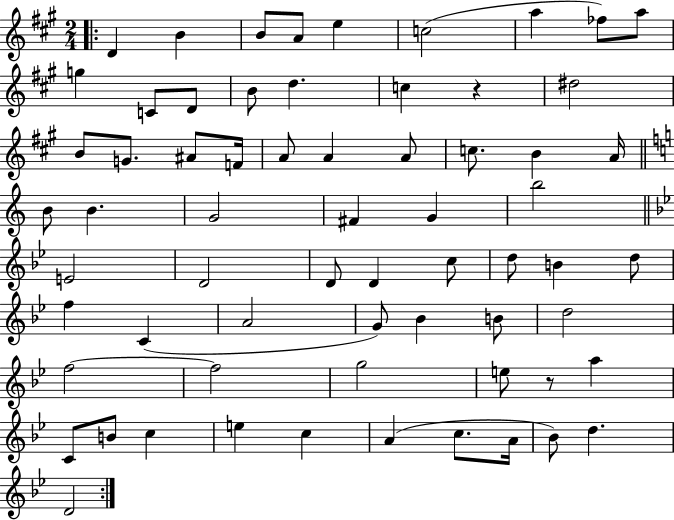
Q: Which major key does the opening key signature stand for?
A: A major